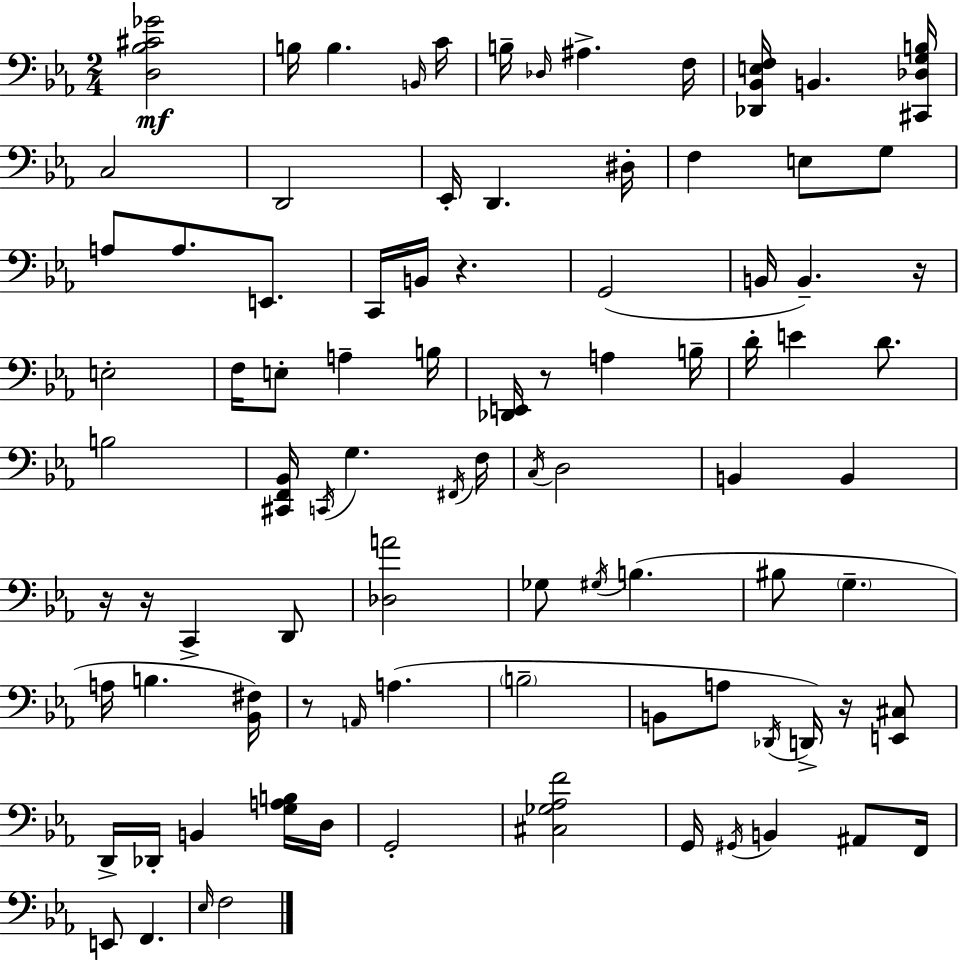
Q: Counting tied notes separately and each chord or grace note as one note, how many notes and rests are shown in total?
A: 91